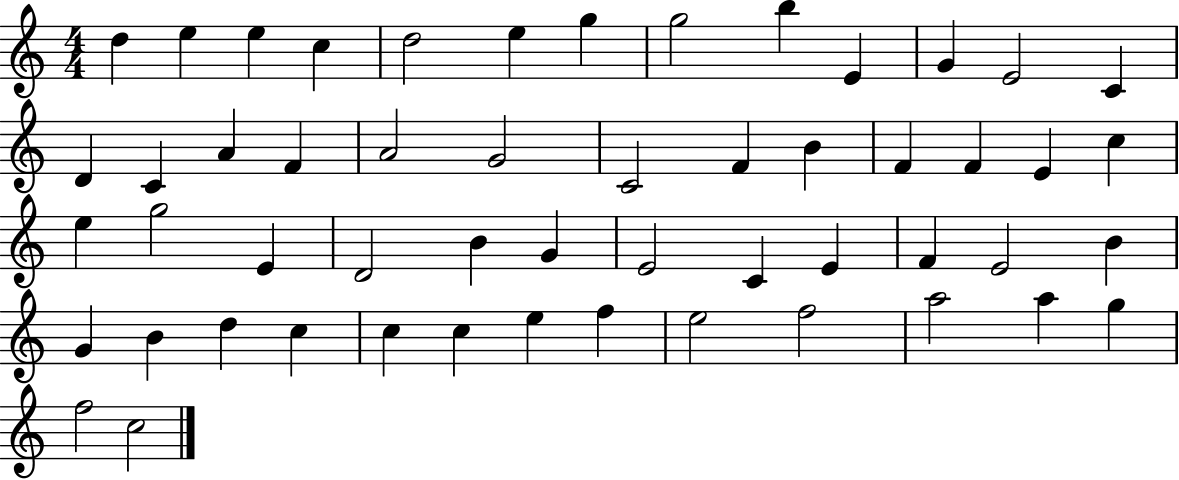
{
  \clef treble
  \numericTimeSignature
  \time 4/4
  \key c \major
  d''4 e''4 e''4 c''4 | d''2 e''4 g''4 | g''2 b''4 e'4 | g'4 e'2 c'4 | \break d'4 c'4 a'4 f'4 | a'2 g'2 | c'2 f'4 b'4 | f'4 f'4 e'4 c''4 | \break e''4 g''2 e'4 | d'2 b'4 g'4 | e'2 c'4 e'4 | f'4 e'2 b'4 | \break g'4 b'4 d''4 c''4 | c''4 c''4 e''4 f''4 | e''2 f''2 | a''2 a''4 g''4 | \break f''2 c''2 | \bar "|."
}